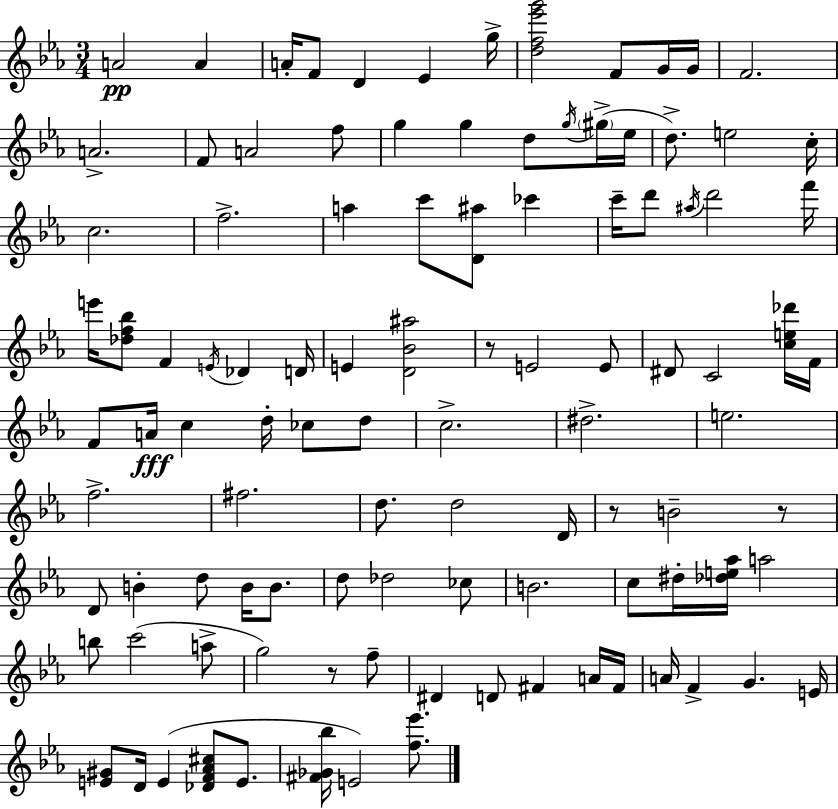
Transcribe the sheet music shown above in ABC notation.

X:1
T:
M:3/4
L:1/8
K:Cm
!pp!=A4 =A2 | .=A/2 F D2 E2 !accent!g/2 | [dfe'g']4 F G/2 G/2 | F6 |
!accent!=A6 | F =A4 f | g2 g2 d {/g/2} (!accent!^g/2 e/2 | !accent!d3/2) =e4 .c/2 |
c6 | !accent!f6 | =a2 c' [D^a] _c'2 | !tenuto!c'/2 d' {/^a/2} d'4 f'/2 |
=e'/2 [_dfb] F2 {/=E/2} _D2 =D/2 | =E2 [DB^a]4 | z =E4 =E | ^D C4 [c=e_d']/2 F/2 |
F !fff!=A/2 c2 .d/2 _c d | !accent!c6 | !accent!^d6 | =e6 |
!accent!f6 | ^f6 | d3/2 d4 D/2 | z !tenuto!=B4 z |
D .=B2 d =B/2 =B3/2 | d _d4 _c | =B6 | c .^d/2 [_d=ea]/2 =a4 |
=b (c'4 !accent!=a | g4) z !tenuto!f | ^D2 =D ^F2 =A/2 ^F/2 | =A/2 !accent!F2 G3 =E/2 |
[=E^G] D/2 (=E2 [_DFA^c] =E3/2 | [^F_Gb]/2 =E4) [=f_e']3/2 |]